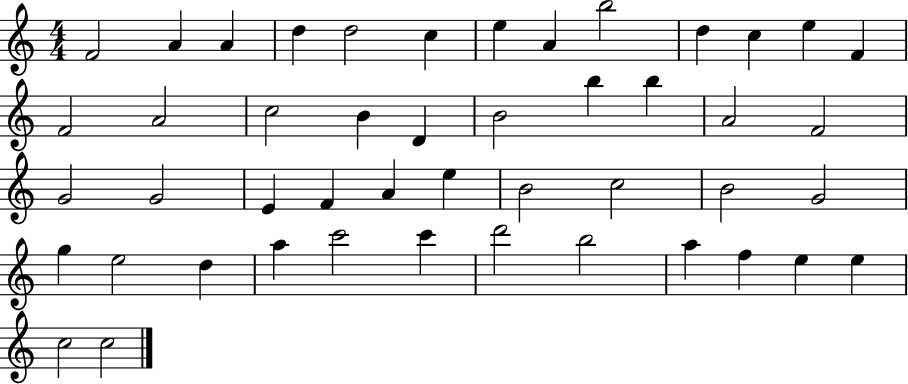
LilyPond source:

{
  \clef treble
  \numericTimeSignature
  \time 4/4
  \key c \major
  f'2 a'4 a'4 | d''4 d''2 c''4 | e''4 a'4 b''2 | d''4 c''4 e''4 f'4 | \break f'2 a'2 | c''2 b'4 d'4 | b'2 b''4 b''4 | a'2 f'2 | \break g'2 g'2 | e'4 f'4 a'4 e''4 | b'2 c''2 | b'2 g'2 | \break g''4 e''2 d''4 | a''4 c'''2 c'''4 | d'''2 b''2 | a''4 f''4 e''4 e''4 | \break c''2 c''2 | \bar "|."
}